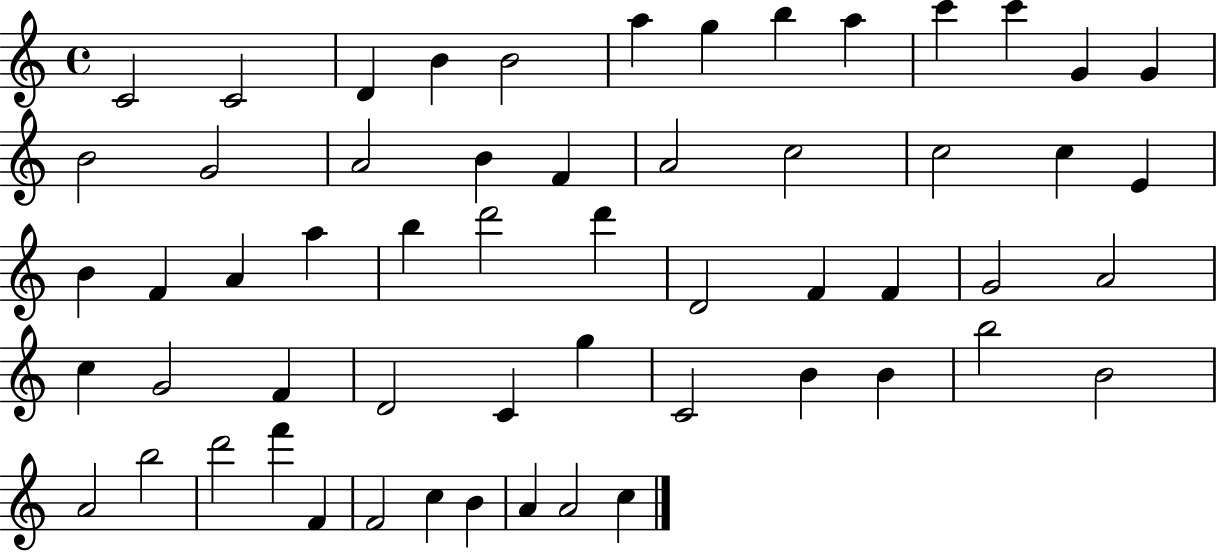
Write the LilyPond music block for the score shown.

{
  \clef treble
  \time 4/4
  \defaultTimeSignature
  \key c \major
  c'2 c'2 | d'4 b'4 b'2 | a''4 g''4 b''4 a''4 | c'''4 c'''4 g'4 g'4 | \break b'2 g'2 | a'2 b'4 f'4 | a'2 c''2 | c''2 c''4 e'4 | \break b'4 f'4 a'4 a''4 | b''4 d'''2 d'''4 | d'2 f'4 f'4 | g'2 a'2 | \break c''4 g'2 f'4 | d'2 c'4 g''4 | c'2 b'4 b'4 | b''2 b'2 | \break a'2 b''2 | d'''2 f'''4 f'4 | f'2 c''4 b'4 | a'4 a'2 c''4 | \break \bar "|."
}